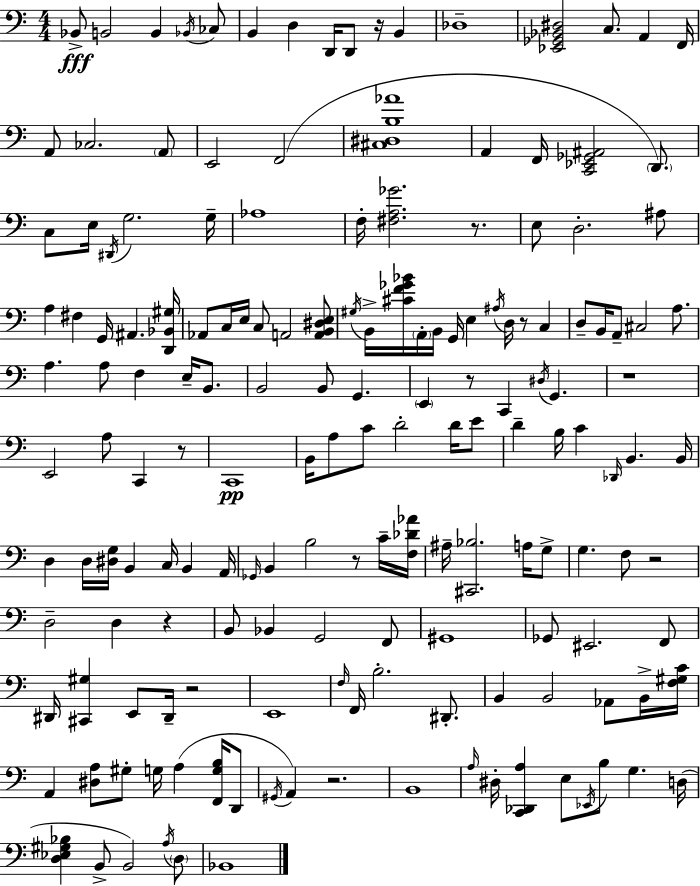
Bb2/e B2/h B2/q {Bb2/s} Cb3/e B2/q D3/q D2/s D2/e R/s B2/q Db3/w [Eb2,Gb2,Bb2,D#3]/h C3/e. A2/q F2/s A2/e Cb3/h. A2/e E2/h F2/h [C#3,D#3,B3,Ab4]/w A2/q F2/s [C2,Eb2,Gb2,A#2]/h D2/e. C3/e E3/s {D#2/s} G3/h. G3/s Ab3/w F3/s [F#3,A3,Gb4]/h. R/e. E3/e D3/h. A#3/e A3/q F#3/q G2/s A#2/q. [D2,Bb2,G#3]/s Ab2/e C3/s E3/s C3/e A2/h [A2,B2,D#3,E3]/e {G#3/s} B2/s [C#4,F4,Gb4,Bb4]/s A2/s B2/s G2/s E3/q {A#3/s} D3/s R/e C3/q D3/e B2/s A2/e C#3/h A3/e. A3/q. A3/e F3/q E3/s B2/e. B2/h B2/e G2/q. E2/q R/e C2/q {D#3/s} G2/q. R/w E2/h A3/e C2/q R/e C2/w B2/s A3/e C4/e D4/h D4/s E4/e D4/q B3/s C4/q {Db2/s} B2/q. B2/s D3/q D3/s [D#3,G3]/s B2/q C3/s B2/q A2/s {Gb2/s} B2/q B3/h R/e C4/s [F3,Db4,Ab4]/s A#3/s [C#2,Bb3]/h. A3/s G3/e G3/q. F3/e R/h D3/h D3/q R/q B2/e Bb2/q G2/h F2/e G#2/w Gb2/e E#2/h. F2/e D#2/s [C#2,G#3]/q E2/e D#2/s R/h E2/w {F3/s} F2/s B3/h. D#2/e. B2/q B2/h Ab2/e B2/s [F3,G#3,C4]/s A2/q [D#3,A3]/e G#3/e G3/s A3/q [F2,G3,B3]/s D2/e {G#2/s} A2/q R/h. B2/w {A3/s} D#3/s [C2,Db2,A3]/q E3/e {Eb2/s} B3/e G3/q. D3/s [D3,Eb3,G#3,Bb3]/q B2/e B2/h {A3/s} D3/e Bb2/w